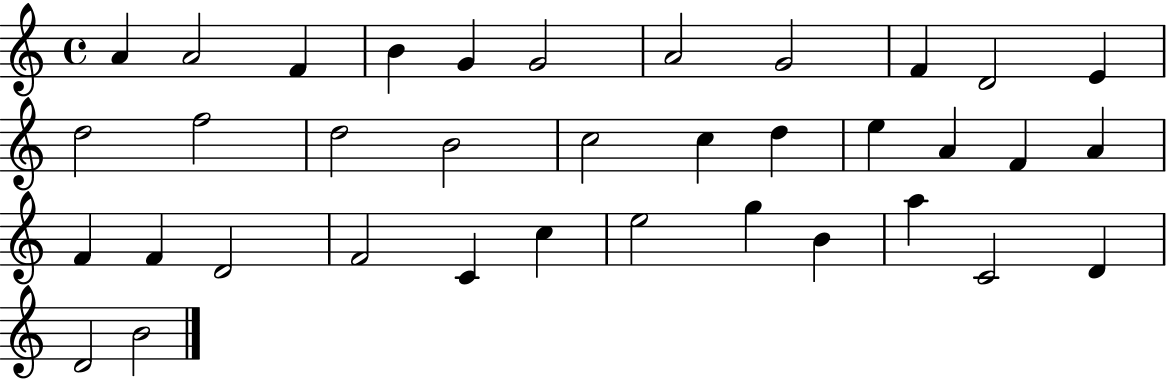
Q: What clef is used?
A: treble